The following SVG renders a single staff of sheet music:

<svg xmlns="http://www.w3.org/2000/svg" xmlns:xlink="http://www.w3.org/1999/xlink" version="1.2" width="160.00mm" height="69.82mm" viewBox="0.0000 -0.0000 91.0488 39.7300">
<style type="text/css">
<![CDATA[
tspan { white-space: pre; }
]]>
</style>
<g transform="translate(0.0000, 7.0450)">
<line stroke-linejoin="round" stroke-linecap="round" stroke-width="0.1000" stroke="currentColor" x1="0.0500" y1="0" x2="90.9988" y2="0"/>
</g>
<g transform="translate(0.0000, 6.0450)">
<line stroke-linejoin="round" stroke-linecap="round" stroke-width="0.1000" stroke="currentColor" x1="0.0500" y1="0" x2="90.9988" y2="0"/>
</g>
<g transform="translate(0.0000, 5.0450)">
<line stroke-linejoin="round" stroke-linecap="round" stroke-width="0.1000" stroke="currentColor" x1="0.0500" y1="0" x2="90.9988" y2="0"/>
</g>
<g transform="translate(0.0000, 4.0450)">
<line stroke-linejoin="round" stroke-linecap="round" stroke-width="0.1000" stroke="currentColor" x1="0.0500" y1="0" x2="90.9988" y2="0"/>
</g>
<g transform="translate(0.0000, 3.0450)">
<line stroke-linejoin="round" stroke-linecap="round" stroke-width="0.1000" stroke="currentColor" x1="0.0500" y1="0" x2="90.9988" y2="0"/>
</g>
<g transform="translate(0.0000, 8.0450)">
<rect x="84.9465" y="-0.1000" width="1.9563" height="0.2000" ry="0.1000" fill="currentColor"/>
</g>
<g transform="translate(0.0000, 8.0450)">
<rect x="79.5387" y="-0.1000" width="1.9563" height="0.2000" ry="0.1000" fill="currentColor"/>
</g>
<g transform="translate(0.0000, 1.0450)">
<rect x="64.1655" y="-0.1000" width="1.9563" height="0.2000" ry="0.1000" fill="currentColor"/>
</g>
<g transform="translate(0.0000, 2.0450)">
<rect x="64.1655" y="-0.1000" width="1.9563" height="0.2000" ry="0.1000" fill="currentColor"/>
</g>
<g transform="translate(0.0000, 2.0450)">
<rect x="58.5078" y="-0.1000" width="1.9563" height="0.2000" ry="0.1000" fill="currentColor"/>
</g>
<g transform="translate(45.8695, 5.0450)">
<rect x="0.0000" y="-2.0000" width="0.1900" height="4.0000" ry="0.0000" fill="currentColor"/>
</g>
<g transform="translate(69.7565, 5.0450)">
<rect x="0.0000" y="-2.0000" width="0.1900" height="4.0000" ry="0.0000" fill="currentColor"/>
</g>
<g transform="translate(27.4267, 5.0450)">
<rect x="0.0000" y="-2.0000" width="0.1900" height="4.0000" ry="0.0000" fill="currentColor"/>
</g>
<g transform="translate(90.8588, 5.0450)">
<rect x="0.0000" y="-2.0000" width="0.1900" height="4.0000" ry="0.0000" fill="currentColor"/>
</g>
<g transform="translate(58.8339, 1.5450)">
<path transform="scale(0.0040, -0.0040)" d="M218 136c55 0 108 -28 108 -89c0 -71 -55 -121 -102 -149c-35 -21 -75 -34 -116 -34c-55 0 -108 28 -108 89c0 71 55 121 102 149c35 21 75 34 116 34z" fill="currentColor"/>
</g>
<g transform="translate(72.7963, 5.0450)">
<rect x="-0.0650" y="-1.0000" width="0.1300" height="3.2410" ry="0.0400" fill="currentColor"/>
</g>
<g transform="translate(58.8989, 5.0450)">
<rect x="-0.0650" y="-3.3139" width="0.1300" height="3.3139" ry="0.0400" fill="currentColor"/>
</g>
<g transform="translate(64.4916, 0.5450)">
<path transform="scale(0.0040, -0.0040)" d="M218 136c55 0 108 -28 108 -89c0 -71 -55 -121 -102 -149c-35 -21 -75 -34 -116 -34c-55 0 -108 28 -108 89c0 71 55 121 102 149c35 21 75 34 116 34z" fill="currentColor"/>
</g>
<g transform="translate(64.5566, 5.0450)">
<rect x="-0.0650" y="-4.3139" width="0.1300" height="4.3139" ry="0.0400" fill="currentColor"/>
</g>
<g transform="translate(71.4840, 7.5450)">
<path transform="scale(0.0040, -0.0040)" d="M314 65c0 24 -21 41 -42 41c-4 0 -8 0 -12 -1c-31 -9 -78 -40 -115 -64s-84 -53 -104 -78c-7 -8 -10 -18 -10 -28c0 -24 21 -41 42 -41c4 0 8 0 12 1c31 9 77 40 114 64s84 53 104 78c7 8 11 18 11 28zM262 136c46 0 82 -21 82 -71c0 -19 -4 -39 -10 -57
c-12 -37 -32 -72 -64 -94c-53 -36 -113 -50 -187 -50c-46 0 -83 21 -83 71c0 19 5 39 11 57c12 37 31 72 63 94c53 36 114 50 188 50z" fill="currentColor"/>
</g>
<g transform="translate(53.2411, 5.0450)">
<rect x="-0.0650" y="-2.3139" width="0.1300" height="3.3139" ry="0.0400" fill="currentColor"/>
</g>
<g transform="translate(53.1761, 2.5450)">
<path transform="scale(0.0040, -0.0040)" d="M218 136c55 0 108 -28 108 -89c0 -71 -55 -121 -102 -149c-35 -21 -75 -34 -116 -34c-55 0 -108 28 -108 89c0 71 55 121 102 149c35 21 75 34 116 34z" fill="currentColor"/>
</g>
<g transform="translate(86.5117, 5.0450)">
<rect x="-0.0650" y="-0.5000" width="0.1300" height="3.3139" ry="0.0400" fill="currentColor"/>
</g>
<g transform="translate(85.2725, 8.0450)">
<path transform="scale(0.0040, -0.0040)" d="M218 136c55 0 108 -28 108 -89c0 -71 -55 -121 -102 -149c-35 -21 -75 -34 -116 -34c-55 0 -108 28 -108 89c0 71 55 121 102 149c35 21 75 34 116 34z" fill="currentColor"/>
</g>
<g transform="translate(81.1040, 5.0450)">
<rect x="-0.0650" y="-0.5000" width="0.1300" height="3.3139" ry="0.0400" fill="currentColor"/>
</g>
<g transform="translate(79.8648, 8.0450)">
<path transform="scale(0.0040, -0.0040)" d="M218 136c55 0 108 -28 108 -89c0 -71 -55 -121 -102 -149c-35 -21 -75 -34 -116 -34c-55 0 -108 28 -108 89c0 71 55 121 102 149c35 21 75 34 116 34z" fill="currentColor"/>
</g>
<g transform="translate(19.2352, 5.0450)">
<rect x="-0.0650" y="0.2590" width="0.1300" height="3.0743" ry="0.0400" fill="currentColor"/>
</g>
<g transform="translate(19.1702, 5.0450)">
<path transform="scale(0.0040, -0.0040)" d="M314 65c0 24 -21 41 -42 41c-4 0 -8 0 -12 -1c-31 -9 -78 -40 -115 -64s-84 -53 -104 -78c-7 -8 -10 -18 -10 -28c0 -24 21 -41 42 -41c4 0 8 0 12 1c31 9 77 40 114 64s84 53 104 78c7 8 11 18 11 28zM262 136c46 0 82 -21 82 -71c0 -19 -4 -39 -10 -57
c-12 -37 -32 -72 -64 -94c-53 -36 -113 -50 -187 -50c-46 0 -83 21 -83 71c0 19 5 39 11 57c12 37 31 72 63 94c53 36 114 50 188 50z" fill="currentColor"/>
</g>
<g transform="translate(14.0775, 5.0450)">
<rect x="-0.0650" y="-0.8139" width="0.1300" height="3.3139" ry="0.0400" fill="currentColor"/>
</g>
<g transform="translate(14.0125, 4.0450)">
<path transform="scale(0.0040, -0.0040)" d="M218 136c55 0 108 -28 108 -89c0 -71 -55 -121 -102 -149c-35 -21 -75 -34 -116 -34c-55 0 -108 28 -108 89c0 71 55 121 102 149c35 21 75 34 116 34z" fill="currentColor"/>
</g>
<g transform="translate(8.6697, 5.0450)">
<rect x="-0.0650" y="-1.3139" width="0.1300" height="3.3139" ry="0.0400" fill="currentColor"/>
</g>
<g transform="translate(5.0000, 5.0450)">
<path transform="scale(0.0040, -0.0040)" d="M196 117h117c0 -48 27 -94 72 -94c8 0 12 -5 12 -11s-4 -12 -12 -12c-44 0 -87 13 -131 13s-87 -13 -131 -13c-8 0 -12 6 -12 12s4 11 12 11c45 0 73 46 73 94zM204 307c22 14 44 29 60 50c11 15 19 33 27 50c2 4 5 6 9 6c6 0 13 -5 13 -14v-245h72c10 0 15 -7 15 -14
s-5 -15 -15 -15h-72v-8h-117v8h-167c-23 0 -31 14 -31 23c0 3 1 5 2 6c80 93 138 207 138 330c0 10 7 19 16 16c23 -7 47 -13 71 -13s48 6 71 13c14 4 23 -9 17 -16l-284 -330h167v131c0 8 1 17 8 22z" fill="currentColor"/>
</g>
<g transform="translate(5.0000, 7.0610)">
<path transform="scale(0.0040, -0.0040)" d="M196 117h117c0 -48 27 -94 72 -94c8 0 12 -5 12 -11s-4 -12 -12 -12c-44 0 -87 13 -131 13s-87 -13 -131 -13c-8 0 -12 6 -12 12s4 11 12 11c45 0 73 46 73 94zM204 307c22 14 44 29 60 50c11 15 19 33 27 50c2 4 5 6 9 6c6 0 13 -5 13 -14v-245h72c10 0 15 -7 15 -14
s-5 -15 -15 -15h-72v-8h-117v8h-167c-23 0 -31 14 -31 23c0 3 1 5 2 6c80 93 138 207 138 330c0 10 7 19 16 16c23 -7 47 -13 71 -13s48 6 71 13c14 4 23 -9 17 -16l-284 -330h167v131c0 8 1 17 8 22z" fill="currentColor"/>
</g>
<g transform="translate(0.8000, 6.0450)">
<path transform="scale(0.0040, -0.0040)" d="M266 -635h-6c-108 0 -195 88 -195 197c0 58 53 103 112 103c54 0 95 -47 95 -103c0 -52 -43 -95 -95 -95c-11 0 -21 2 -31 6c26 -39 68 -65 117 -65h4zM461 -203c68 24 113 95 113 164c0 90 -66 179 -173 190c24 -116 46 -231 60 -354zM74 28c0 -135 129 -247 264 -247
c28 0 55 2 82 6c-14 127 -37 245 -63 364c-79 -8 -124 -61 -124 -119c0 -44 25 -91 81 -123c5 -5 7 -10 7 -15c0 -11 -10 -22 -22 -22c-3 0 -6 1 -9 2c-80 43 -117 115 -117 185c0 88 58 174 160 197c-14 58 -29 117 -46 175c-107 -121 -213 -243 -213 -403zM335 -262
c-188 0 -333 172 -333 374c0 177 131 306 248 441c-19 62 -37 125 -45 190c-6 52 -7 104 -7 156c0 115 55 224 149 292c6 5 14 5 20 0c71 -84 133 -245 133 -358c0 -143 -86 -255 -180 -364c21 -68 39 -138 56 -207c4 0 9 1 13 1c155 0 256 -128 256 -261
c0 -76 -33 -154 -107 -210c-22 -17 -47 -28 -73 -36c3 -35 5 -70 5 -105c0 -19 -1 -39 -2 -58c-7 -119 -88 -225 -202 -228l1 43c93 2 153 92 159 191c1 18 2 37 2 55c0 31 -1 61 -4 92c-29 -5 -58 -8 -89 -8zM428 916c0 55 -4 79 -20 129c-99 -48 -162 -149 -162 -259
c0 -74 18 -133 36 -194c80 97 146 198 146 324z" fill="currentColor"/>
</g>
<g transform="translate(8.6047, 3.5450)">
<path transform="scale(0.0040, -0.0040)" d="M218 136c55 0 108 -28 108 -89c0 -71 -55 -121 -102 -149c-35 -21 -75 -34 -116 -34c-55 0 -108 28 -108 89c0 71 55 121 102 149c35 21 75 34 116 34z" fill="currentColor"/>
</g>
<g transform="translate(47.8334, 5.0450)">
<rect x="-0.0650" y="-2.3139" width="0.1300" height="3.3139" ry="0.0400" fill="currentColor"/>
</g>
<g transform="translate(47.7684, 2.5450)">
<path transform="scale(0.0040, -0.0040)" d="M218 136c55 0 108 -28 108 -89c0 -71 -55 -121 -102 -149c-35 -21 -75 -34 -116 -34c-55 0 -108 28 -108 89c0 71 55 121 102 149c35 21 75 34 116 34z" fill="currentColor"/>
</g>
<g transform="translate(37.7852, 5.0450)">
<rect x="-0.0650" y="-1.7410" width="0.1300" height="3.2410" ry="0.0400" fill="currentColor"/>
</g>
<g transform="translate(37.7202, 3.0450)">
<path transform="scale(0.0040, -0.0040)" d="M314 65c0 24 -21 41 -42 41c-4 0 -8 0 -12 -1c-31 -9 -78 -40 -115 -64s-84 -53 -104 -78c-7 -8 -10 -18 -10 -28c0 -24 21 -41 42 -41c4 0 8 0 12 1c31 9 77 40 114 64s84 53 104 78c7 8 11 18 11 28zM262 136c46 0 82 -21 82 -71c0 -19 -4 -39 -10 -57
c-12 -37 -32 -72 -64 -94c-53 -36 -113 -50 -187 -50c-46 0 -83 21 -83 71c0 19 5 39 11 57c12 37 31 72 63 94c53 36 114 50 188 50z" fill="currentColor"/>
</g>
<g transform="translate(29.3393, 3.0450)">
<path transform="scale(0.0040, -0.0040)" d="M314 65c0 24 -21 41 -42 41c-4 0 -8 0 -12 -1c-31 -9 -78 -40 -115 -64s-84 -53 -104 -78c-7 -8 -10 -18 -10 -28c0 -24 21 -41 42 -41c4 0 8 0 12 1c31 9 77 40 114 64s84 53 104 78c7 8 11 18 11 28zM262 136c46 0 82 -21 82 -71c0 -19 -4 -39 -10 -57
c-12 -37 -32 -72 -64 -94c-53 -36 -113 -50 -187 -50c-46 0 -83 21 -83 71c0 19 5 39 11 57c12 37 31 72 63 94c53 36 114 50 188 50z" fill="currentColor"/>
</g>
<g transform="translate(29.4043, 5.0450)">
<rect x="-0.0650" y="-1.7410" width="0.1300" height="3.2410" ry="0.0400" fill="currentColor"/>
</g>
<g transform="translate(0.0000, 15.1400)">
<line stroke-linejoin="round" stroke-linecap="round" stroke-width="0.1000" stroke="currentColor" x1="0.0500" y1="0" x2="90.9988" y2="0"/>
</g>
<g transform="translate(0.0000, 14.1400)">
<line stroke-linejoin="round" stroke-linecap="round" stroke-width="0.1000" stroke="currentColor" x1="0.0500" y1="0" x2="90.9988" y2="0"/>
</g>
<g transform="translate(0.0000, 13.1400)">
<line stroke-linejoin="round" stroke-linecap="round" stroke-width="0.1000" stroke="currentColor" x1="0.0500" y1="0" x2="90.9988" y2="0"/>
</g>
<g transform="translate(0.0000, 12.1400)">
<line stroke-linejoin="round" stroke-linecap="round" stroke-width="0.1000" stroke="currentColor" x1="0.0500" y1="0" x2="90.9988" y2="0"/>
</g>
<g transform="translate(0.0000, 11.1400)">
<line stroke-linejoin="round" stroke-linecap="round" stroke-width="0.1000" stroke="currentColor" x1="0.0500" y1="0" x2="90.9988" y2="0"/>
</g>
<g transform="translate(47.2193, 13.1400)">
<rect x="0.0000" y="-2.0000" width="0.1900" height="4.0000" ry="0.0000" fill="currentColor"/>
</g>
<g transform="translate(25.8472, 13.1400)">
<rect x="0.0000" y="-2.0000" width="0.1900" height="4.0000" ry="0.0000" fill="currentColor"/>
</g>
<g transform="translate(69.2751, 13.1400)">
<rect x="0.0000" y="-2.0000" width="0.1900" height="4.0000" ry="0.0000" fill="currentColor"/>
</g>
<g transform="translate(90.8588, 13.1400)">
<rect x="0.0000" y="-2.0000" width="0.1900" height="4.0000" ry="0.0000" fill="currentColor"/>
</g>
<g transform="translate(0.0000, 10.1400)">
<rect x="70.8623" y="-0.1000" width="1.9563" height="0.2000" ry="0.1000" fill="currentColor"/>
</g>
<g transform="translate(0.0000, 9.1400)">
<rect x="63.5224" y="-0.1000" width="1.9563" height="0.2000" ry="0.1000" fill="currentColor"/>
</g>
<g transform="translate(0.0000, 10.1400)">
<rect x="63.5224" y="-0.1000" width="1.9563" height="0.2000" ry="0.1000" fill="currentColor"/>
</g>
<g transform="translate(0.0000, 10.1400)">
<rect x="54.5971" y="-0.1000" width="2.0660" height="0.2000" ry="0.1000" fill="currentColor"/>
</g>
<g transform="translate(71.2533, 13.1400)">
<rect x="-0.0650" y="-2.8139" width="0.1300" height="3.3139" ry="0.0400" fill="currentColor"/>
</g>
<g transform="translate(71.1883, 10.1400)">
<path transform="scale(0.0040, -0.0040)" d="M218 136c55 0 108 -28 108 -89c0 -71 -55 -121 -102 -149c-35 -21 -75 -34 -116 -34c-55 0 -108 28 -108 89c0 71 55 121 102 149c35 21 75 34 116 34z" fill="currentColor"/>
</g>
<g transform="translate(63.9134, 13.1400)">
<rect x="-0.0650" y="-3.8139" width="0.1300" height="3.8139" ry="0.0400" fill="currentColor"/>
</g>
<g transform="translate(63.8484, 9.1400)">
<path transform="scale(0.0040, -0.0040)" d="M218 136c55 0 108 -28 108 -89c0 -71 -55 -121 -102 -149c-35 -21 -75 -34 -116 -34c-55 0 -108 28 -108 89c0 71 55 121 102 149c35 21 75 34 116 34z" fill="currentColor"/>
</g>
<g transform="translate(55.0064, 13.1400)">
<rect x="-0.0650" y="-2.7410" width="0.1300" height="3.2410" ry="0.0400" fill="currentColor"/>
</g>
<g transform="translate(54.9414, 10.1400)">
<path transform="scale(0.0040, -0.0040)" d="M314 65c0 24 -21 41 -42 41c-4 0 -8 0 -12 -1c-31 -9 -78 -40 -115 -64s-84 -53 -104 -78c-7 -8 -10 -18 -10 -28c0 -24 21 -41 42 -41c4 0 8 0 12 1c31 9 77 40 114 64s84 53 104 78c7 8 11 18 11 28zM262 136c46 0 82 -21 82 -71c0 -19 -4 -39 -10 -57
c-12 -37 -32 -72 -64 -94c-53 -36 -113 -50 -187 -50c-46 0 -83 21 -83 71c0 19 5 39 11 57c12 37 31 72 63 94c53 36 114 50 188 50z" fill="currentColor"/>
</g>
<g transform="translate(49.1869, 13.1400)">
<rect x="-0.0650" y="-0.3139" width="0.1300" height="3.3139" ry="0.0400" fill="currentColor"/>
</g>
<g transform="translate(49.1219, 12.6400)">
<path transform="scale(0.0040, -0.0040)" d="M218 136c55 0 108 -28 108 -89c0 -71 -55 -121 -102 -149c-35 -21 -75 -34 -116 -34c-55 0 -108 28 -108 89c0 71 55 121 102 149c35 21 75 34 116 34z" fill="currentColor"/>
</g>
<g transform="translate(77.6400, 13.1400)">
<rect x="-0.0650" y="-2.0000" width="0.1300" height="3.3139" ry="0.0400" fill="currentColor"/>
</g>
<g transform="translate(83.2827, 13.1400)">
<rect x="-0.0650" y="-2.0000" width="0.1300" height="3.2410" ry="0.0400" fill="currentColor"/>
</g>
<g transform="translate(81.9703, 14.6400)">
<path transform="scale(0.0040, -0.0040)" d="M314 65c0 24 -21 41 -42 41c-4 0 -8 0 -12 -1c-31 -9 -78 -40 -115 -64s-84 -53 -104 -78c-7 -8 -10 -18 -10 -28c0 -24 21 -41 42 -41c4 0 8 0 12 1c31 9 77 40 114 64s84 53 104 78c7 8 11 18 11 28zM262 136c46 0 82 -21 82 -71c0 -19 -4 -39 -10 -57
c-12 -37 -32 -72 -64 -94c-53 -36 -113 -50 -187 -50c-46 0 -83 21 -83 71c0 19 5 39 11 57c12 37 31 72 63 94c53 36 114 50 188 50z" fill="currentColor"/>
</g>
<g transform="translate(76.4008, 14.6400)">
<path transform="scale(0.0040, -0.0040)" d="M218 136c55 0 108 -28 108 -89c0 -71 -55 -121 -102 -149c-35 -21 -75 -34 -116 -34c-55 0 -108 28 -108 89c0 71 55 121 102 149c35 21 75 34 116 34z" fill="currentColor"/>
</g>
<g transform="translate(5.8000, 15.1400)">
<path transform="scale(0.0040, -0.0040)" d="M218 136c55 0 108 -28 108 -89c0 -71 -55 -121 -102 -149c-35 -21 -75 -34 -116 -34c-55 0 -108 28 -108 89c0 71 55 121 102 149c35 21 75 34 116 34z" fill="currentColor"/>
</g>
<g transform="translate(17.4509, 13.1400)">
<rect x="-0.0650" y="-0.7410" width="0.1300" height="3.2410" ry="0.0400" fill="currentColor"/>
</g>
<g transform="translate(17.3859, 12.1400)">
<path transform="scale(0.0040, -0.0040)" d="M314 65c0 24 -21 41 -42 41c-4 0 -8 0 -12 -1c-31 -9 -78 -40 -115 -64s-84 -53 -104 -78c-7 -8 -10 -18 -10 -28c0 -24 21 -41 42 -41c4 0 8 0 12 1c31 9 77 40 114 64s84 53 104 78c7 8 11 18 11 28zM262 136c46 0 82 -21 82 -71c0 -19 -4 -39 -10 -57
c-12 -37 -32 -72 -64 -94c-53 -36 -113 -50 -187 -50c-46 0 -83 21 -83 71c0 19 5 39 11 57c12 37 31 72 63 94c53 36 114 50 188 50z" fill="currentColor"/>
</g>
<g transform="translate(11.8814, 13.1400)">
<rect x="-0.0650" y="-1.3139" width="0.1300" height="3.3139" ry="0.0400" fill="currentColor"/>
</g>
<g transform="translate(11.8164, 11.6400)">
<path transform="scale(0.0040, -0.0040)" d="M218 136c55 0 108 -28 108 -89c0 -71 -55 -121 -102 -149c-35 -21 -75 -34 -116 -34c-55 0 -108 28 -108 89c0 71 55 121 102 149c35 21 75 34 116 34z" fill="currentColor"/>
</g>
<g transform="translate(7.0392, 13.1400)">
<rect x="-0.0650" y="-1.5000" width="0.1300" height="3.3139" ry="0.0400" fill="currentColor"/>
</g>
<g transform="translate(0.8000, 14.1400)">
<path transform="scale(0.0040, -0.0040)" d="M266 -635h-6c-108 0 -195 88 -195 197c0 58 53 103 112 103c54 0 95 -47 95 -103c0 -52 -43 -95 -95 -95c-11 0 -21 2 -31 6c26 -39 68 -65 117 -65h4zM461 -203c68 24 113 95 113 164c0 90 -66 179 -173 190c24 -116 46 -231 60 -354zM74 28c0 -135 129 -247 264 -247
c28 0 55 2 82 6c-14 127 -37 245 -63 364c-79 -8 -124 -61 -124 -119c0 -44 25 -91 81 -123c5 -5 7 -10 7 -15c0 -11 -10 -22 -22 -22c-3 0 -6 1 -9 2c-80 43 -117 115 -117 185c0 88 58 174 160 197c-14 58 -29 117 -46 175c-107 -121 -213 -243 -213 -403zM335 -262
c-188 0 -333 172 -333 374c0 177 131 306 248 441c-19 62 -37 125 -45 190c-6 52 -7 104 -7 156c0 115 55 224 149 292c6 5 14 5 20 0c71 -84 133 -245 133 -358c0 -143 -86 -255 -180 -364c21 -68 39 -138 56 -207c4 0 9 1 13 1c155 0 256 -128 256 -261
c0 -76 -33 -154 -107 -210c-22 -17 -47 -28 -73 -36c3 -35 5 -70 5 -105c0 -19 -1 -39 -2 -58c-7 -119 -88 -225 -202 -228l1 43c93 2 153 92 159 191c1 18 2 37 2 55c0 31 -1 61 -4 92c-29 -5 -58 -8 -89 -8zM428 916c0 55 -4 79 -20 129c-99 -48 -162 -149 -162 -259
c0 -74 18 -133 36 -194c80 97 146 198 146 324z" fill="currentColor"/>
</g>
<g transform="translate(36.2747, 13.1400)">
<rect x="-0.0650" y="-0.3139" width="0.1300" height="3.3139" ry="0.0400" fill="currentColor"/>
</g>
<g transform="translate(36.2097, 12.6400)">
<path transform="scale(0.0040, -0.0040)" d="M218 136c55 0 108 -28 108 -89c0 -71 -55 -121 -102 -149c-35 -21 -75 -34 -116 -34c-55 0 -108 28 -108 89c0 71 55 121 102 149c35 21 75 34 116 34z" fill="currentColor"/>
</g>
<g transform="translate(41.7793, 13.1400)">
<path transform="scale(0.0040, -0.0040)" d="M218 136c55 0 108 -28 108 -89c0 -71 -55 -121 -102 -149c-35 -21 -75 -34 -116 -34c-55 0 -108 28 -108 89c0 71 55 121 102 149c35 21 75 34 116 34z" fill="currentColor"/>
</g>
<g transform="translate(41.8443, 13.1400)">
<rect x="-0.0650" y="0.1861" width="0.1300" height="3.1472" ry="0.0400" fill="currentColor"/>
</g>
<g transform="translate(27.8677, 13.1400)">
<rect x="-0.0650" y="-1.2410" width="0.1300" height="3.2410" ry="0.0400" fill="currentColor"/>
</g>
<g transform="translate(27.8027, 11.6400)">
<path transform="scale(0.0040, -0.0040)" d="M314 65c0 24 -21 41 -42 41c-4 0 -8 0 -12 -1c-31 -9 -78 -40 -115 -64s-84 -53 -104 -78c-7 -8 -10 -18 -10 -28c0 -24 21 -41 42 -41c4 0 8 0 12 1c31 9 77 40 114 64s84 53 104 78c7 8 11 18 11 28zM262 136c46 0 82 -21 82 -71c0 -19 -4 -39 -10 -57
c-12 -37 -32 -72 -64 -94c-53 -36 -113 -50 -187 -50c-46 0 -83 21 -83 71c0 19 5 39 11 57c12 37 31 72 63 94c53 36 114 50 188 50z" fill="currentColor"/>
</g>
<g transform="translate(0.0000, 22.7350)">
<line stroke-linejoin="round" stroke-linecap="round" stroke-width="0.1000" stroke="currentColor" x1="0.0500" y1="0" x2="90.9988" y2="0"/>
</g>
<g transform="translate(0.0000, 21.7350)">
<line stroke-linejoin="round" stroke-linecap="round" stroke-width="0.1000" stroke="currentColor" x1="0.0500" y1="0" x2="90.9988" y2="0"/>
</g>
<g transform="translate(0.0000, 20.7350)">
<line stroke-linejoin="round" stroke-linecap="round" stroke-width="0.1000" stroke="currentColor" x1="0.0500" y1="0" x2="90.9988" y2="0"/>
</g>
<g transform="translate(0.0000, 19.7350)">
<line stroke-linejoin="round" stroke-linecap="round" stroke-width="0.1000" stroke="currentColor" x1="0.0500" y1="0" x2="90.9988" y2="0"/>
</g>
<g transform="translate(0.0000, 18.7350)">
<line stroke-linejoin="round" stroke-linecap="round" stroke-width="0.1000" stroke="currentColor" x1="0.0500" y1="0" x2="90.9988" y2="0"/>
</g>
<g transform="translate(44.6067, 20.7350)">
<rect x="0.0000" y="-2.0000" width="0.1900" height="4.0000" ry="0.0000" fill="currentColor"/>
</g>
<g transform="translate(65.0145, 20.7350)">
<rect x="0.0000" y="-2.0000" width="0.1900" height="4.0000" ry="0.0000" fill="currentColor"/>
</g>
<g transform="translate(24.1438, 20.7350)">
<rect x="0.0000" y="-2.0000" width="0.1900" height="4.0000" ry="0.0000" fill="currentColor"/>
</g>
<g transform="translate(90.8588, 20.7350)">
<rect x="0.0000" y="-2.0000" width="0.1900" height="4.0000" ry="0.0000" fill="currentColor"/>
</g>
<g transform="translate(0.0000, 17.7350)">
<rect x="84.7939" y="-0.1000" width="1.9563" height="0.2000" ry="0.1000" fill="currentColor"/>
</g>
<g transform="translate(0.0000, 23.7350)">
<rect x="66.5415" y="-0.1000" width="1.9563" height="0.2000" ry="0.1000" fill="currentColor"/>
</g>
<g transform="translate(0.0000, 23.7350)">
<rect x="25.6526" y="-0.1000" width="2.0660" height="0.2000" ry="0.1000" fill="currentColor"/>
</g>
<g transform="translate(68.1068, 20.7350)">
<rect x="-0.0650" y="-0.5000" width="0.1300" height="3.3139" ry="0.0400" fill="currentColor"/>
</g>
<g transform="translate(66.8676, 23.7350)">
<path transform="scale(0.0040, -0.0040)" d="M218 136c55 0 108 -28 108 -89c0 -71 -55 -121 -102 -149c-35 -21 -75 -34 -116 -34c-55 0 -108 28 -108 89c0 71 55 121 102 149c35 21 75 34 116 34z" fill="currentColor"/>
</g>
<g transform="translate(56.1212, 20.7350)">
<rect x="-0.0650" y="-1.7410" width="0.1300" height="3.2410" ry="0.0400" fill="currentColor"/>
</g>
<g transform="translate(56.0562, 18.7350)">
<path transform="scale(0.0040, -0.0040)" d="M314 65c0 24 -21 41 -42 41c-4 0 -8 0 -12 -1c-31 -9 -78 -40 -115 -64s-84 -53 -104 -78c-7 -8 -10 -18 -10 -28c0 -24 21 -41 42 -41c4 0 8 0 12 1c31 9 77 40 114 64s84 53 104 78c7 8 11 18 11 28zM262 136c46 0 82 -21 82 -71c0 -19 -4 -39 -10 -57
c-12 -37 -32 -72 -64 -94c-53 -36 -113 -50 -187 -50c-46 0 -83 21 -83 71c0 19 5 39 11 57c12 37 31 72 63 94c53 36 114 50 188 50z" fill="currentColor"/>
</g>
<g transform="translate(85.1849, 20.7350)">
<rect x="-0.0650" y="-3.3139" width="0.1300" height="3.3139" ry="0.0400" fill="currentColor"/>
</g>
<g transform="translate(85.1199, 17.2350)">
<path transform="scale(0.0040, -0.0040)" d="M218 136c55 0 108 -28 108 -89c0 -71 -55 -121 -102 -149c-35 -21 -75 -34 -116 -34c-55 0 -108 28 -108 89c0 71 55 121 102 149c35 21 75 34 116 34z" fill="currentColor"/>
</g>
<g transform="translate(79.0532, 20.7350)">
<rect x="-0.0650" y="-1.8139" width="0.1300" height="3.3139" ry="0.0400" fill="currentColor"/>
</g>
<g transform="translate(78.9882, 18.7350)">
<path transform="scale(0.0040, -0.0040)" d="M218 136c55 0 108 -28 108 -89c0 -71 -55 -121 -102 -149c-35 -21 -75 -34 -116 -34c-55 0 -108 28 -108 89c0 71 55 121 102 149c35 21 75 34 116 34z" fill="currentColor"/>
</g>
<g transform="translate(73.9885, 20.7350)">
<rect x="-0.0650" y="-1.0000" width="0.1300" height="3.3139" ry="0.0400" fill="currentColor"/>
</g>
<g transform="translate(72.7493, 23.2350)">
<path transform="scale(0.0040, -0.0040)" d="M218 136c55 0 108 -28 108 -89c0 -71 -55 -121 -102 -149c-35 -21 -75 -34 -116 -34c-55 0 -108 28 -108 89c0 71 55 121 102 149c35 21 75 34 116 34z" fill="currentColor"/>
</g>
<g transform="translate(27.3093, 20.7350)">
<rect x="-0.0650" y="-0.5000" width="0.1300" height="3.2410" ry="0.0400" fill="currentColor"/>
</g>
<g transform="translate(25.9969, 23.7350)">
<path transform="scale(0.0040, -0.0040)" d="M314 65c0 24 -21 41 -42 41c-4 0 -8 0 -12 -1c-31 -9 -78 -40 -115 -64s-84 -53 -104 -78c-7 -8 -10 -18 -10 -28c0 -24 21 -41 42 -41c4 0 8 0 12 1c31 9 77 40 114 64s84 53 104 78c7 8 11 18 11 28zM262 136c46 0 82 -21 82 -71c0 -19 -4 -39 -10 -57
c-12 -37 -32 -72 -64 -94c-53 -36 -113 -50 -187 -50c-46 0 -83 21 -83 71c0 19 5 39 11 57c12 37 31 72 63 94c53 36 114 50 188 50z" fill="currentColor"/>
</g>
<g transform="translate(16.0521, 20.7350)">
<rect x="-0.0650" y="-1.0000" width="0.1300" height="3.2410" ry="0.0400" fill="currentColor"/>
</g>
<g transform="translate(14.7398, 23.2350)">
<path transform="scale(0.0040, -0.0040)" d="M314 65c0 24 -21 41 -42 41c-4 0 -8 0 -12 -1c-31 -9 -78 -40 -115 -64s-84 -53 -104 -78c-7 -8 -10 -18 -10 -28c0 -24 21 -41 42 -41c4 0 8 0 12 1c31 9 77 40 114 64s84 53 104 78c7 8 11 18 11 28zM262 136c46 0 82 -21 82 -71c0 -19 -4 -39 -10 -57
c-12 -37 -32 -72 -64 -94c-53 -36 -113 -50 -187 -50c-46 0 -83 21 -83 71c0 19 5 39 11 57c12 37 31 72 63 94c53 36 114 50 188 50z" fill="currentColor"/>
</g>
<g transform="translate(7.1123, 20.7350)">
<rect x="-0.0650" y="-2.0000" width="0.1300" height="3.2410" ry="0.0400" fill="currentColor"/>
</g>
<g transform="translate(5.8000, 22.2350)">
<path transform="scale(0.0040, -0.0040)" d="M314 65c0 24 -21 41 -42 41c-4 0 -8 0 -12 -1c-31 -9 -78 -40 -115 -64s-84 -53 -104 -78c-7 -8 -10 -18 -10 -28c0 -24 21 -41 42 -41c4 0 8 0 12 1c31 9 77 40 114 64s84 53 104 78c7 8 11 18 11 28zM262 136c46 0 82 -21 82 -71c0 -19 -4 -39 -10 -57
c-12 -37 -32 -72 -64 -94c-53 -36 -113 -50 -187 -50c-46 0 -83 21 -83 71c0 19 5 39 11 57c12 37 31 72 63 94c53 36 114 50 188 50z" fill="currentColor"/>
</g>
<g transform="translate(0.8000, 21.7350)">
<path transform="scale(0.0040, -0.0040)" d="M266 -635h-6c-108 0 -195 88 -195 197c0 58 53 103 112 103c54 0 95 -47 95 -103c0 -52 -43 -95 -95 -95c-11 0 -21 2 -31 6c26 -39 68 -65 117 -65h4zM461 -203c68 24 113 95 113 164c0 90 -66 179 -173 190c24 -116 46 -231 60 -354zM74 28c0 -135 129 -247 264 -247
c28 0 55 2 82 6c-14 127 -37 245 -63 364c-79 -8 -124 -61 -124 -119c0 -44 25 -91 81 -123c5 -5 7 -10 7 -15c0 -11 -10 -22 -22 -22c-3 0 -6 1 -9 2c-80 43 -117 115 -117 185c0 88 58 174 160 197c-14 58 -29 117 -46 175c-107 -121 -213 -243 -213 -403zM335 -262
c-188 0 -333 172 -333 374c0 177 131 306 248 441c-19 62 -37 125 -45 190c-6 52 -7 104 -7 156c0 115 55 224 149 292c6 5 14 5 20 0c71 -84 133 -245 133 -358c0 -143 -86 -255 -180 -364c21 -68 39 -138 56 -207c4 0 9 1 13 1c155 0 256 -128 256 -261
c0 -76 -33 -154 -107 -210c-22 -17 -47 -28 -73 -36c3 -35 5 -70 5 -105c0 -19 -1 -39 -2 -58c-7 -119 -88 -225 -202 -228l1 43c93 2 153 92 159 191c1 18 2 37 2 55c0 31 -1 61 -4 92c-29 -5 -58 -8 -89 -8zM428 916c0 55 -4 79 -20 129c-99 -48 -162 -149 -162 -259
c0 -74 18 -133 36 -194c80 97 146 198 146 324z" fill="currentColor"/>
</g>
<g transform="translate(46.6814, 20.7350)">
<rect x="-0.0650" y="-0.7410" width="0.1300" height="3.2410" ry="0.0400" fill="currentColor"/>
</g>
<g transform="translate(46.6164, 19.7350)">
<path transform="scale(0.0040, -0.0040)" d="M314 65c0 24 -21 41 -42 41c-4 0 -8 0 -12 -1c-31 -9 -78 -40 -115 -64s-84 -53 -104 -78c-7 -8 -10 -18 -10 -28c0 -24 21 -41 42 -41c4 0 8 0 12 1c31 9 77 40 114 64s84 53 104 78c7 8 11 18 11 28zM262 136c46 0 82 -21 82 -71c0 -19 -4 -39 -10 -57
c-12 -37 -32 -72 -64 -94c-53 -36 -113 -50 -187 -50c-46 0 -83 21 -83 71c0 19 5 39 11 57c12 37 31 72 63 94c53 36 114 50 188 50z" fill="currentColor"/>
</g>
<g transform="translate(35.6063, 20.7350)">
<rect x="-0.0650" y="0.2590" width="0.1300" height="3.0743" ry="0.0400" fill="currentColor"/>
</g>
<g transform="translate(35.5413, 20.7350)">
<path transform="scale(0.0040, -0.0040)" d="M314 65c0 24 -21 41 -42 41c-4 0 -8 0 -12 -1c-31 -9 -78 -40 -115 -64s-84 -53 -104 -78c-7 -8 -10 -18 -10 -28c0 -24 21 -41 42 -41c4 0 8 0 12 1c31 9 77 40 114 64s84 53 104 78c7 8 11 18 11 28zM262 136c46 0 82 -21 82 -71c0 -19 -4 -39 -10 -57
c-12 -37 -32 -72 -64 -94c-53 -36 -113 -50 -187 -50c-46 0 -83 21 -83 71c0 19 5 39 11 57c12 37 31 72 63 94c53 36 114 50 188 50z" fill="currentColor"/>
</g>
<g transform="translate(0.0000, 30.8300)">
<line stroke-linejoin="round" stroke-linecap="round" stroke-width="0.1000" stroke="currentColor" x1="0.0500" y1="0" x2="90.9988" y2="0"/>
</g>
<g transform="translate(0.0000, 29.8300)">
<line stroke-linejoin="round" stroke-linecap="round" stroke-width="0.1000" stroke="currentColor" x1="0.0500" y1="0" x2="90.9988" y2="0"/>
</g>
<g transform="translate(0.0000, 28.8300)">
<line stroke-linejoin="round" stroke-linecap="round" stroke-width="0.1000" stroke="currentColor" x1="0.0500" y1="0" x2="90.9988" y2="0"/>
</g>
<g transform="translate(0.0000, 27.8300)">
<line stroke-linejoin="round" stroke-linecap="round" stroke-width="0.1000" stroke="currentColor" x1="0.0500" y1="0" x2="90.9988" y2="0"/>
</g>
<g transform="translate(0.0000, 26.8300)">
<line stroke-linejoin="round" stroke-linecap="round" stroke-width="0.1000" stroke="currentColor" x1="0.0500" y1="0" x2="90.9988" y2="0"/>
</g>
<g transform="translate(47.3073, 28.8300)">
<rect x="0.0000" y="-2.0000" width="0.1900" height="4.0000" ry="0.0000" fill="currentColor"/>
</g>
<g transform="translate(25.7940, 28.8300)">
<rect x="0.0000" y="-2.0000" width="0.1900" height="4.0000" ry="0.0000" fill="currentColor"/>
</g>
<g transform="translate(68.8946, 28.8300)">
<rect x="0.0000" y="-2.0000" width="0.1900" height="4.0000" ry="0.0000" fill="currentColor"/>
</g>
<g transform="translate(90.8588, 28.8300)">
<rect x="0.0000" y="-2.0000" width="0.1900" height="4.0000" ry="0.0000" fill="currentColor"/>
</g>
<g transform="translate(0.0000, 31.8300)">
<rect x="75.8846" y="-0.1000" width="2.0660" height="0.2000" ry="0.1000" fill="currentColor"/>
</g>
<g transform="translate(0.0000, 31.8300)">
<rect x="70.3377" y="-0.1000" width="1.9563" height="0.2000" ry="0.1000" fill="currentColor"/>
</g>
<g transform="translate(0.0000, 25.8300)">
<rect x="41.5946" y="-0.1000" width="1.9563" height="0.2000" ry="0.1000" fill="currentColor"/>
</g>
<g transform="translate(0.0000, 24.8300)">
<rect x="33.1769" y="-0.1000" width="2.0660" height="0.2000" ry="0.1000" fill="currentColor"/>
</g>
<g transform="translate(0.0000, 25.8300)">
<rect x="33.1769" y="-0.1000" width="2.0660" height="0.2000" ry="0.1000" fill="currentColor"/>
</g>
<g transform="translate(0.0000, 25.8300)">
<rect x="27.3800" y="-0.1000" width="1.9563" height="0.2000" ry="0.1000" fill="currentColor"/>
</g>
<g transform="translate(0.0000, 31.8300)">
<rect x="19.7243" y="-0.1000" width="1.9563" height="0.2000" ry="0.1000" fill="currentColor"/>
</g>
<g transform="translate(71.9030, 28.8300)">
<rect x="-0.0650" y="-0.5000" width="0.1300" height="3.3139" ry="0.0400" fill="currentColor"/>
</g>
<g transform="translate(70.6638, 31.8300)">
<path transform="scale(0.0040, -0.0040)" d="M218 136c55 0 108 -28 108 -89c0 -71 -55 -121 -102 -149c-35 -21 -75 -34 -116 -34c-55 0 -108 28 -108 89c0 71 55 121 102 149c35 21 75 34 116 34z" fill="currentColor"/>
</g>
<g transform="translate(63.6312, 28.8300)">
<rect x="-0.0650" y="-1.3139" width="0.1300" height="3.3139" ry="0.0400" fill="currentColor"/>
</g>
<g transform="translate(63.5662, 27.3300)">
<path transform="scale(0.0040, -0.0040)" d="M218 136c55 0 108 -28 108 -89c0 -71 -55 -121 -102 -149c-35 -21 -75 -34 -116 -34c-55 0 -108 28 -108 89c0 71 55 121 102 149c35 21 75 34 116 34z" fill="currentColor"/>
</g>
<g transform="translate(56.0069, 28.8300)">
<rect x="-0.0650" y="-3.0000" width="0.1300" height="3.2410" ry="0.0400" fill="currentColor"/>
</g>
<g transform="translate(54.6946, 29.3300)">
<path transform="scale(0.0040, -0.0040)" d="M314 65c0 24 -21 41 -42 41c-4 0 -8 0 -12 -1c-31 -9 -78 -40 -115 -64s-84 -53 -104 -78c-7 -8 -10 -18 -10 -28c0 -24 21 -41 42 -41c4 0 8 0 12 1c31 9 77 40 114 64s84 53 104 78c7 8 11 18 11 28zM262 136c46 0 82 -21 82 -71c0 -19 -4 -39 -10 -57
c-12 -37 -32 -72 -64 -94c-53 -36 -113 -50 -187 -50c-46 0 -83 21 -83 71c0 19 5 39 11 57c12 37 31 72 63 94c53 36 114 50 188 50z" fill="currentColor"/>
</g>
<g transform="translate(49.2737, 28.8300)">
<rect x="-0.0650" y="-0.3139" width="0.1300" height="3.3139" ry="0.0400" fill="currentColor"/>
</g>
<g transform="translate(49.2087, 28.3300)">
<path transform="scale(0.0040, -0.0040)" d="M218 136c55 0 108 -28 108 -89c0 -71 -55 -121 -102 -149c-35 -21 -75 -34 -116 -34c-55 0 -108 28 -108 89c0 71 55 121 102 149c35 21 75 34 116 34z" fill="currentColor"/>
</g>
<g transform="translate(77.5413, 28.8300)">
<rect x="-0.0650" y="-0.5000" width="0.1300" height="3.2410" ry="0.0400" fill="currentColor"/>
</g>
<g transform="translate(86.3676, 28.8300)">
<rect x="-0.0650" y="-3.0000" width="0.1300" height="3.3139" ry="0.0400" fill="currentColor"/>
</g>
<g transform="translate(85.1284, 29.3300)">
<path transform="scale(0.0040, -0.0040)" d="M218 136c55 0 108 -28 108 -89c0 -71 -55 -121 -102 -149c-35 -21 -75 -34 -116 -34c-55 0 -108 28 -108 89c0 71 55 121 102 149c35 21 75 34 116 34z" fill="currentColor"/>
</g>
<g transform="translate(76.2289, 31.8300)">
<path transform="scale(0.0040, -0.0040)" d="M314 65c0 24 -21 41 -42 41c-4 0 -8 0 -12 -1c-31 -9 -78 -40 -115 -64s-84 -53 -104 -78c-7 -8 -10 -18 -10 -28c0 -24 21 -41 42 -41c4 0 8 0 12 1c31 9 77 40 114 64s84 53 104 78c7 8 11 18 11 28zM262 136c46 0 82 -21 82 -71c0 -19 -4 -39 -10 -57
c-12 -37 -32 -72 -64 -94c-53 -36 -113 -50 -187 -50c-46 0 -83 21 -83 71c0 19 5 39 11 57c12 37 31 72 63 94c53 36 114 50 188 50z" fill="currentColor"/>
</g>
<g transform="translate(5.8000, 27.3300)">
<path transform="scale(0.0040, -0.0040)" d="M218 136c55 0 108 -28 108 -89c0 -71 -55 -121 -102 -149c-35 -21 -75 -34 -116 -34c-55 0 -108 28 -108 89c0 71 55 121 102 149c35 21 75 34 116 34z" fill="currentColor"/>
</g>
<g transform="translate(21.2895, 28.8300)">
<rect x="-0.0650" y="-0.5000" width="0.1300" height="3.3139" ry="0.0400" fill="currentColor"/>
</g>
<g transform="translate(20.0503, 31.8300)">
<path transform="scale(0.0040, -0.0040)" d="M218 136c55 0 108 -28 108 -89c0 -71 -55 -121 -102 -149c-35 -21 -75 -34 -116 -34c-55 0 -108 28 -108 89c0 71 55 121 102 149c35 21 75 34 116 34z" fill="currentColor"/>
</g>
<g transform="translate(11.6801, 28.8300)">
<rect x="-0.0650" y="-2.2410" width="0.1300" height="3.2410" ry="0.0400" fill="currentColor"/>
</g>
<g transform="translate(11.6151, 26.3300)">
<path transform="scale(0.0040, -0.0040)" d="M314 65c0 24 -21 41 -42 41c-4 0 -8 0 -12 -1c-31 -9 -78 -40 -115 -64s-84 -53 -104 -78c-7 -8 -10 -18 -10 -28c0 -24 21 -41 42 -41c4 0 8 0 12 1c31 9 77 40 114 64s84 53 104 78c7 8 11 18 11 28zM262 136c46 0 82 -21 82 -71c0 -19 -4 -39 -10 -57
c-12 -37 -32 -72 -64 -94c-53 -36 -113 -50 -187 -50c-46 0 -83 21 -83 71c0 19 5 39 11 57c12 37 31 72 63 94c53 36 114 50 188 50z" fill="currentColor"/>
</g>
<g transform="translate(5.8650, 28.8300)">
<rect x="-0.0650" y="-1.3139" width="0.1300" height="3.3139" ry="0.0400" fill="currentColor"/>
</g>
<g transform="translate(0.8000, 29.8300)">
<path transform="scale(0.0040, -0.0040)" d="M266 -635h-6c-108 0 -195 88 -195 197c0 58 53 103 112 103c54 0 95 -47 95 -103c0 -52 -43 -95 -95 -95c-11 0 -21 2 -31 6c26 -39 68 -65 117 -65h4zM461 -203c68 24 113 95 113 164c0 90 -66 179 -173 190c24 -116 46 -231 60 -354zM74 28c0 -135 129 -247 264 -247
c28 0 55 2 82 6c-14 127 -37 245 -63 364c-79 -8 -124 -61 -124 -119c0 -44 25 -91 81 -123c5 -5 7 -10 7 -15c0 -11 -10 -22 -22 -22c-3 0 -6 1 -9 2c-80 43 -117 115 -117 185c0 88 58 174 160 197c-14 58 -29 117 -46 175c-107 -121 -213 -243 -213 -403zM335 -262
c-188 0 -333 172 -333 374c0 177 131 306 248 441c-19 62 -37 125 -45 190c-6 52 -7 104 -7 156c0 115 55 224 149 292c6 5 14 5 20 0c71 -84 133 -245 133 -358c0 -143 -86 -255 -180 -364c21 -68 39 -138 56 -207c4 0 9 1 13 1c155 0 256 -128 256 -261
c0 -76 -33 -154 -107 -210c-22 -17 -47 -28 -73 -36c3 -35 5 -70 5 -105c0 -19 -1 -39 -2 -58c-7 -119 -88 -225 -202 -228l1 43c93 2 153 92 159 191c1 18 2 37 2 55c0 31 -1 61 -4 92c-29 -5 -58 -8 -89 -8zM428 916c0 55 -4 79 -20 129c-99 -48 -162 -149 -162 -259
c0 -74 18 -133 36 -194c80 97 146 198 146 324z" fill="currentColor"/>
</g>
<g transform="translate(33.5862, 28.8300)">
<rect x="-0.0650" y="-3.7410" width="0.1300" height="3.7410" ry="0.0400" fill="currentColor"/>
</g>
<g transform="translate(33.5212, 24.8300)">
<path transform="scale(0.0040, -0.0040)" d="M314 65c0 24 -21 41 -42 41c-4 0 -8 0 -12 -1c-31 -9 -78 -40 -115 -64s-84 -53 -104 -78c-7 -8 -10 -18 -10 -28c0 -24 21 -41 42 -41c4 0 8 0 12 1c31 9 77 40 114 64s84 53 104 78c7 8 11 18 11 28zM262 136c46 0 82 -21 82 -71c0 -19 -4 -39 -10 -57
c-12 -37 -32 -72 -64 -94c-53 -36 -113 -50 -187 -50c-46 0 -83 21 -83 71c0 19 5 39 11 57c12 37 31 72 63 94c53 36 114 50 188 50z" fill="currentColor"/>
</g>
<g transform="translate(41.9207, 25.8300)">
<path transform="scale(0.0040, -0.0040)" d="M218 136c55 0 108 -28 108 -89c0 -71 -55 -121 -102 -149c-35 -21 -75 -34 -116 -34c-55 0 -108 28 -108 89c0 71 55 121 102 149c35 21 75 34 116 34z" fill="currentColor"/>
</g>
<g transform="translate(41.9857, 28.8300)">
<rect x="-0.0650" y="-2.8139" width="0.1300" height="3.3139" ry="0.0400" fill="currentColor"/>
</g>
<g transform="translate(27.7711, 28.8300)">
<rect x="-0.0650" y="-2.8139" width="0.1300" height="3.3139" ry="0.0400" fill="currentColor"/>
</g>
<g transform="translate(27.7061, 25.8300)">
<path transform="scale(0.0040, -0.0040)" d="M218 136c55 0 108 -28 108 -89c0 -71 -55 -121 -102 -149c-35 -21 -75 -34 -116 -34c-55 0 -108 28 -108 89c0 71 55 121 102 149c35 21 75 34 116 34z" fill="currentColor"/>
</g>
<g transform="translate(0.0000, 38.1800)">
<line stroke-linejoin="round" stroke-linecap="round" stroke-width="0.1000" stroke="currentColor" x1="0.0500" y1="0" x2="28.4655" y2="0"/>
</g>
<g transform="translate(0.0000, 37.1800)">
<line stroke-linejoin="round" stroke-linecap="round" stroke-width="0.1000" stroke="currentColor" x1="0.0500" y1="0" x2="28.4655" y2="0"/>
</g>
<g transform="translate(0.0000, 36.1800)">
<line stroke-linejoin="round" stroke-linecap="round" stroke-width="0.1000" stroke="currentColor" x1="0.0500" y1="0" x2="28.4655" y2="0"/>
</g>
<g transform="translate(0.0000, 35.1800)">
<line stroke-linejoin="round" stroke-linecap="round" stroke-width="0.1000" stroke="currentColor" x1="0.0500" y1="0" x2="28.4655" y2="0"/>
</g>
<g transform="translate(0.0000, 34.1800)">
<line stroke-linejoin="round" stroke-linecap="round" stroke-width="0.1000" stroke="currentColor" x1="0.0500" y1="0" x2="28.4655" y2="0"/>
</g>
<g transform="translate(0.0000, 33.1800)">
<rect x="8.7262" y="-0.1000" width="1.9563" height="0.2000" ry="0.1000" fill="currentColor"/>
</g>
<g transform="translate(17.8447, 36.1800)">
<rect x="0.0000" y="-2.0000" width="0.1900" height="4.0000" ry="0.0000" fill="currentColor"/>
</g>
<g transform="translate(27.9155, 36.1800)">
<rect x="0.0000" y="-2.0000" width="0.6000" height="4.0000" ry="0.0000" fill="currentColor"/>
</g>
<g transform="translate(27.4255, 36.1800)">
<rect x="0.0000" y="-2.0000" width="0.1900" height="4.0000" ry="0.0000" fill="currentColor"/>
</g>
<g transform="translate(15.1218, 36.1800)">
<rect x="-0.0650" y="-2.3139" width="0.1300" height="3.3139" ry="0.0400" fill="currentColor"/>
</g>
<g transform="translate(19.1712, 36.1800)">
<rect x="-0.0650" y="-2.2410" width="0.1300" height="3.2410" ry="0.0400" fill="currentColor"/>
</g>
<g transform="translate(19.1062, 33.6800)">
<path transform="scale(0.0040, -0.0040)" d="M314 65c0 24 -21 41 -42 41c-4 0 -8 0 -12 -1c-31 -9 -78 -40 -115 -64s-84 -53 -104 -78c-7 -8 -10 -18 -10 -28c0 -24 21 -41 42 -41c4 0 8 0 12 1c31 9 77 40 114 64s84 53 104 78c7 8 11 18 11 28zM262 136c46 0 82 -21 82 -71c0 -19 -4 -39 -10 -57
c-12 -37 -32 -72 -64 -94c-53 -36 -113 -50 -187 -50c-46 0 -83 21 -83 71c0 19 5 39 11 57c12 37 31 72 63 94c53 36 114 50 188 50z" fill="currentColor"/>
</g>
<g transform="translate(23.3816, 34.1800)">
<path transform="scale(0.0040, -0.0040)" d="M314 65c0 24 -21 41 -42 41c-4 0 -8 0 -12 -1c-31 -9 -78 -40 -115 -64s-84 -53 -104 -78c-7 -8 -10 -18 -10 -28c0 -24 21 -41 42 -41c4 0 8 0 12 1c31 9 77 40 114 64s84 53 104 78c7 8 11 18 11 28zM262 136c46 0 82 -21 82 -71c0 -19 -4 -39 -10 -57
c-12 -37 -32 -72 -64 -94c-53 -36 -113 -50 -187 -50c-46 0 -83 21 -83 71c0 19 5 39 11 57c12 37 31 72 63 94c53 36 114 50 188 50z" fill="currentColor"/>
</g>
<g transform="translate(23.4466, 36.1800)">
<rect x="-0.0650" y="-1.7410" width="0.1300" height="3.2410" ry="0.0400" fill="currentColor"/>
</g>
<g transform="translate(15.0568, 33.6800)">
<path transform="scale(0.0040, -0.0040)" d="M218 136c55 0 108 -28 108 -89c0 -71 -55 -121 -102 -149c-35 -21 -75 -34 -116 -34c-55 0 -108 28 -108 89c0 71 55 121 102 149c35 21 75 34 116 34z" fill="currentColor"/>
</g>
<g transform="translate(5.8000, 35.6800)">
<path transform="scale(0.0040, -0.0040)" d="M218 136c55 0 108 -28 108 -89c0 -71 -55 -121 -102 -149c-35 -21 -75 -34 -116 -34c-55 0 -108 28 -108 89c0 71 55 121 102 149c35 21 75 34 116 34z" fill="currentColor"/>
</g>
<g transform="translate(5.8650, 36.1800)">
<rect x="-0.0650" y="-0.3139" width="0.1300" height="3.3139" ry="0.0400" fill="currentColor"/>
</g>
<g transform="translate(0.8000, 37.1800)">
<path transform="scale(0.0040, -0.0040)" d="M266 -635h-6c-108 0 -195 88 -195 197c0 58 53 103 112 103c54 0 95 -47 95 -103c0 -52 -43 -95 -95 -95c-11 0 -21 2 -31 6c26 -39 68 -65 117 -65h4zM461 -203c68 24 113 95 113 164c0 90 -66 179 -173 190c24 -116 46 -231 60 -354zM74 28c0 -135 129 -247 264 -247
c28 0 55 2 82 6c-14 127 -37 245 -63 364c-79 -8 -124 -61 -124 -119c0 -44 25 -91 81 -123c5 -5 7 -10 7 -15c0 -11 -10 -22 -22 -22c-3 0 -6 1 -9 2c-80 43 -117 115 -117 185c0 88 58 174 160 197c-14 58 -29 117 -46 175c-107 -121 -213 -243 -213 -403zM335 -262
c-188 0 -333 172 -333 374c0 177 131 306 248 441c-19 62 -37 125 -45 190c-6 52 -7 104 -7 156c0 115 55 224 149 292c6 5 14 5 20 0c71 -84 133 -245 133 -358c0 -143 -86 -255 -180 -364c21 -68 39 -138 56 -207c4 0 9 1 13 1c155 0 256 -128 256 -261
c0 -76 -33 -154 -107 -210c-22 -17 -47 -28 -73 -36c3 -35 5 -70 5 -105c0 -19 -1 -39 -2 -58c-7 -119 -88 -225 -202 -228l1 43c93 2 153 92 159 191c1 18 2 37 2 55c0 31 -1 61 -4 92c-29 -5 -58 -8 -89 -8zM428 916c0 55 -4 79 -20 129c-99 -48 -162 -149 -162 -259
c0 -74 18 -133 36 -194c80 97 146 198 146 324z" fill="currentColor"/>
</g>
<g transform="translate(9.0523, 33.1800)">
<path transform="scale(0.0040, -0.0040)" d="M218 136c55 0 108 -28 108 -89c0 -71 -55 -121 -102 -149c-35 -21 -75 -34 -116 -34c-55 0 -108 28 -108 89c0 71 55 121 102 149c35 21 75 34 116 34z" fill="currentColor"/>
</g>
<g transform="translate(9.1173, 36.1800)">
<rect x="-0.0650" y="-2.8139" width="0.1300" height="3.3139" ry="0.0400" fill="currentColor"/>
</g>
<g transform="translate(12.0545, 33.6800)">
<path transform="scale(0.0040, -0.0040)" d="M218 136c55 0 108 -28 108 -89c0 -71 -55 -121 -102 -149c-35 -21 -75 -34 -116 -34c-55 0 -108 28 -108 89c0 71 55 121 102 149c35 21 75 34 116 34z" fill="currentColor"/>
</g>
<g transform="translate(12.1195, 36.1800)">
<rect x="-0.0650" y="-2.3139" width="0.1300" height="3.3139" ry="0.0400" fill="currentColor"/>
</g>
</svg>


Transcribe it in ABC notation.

X:1
T:
M:4/4
L:1/8
K:C
e2 d2 B4 | f4 f4 | g2 g2 b2 d'2 | D4 C2 C2 |
E2 e2 d4 | e4 c2 B2 | c2 a4 c'2 | a2 F2 F4 |
F4 D4 | C4 B4 | d4 f4 | C2 D2 f2 b2 |
e2 g4 C2 | a2 c'4 a2 | c2 A4 e2 | C2 C4 A2 |
c2 a2 g2 g2 | g4 f4 |]